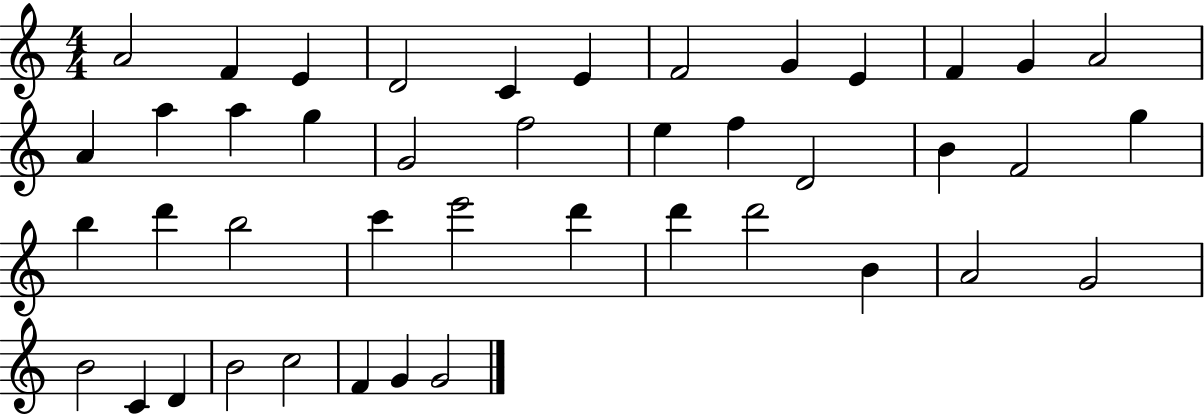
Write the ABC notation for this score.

X:1
T:
M:4/4
L:1/8
K:C
A4 F2 E2 | D4 C2 E2 | F4 G2 E2 | F2 G2 A4 |
A2 a2 a2 g2 | G4 f4 | e2 f2 D4 | B2 F4 g2 |
b2 d'2 b4 | c'2 e'4 d'2 | d'2 d'4 B2 | A4 G4 |
B4 C2 D2 | B4 c4 | F2 G2 G4 |]